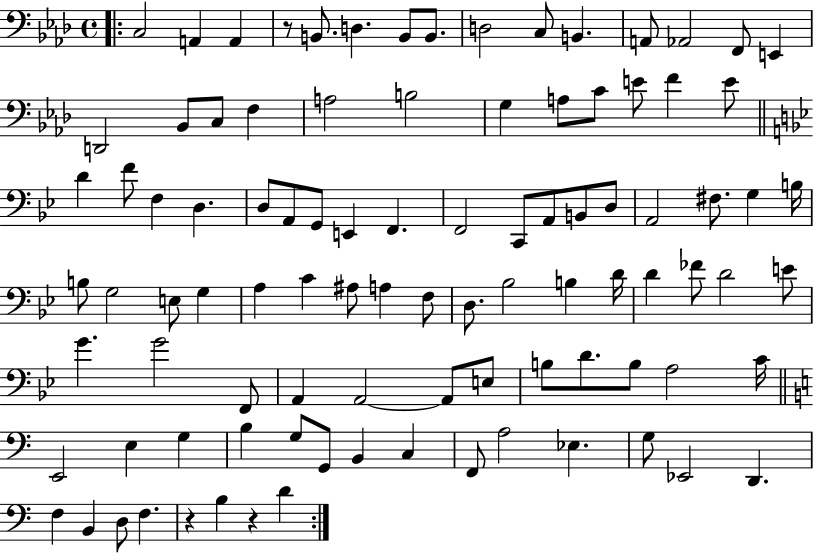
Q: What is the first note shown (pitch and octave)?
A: C3